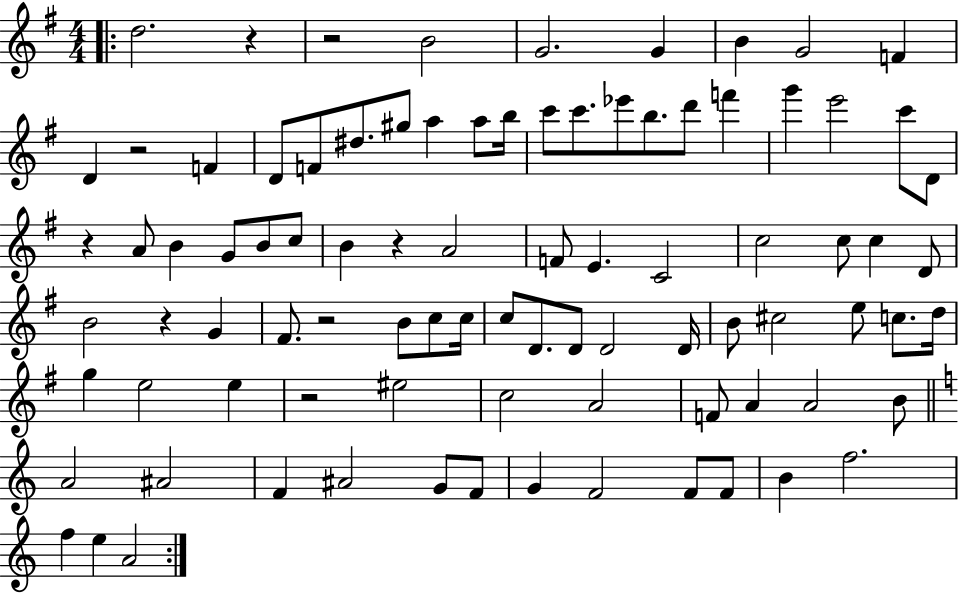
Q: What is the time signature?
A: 4/4